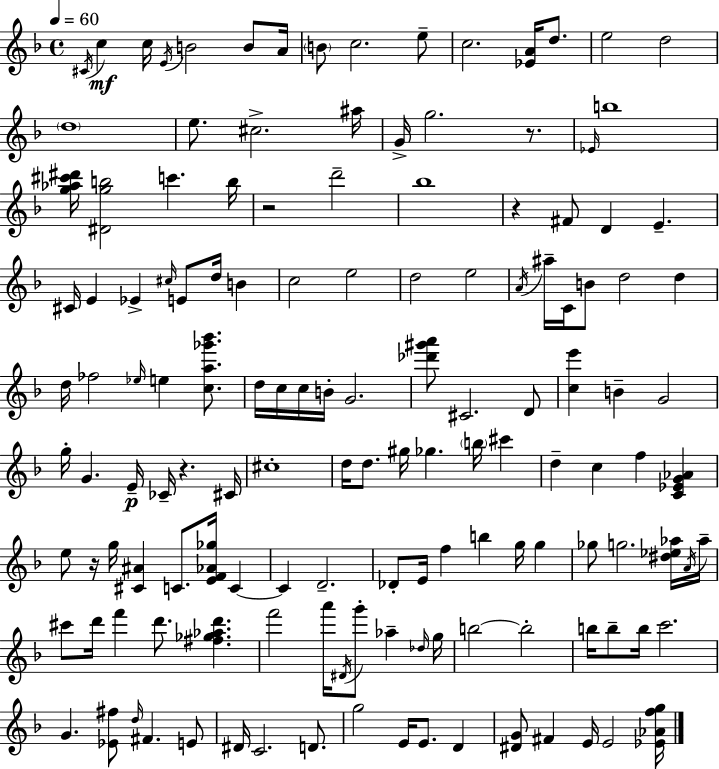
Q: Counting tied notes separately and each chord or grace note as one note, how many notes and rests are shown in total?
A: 140